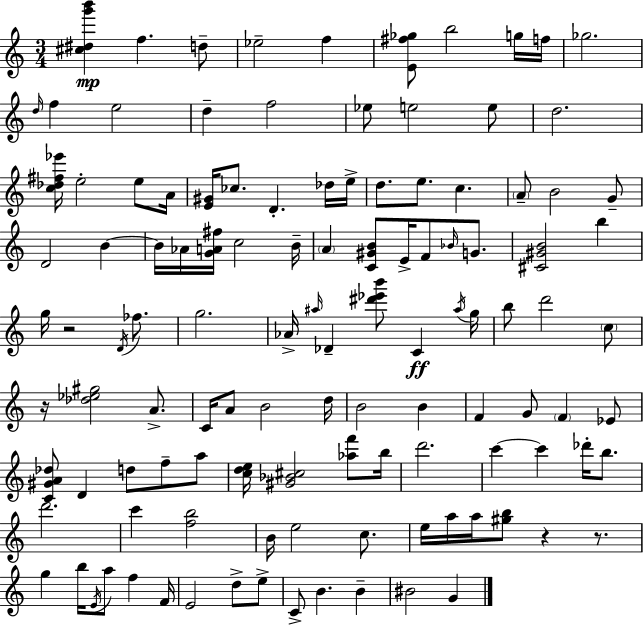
[C#5,D#5,G6,B6]/q F5/q. D5/e Eb5/h F5/q [E4,F#5,Gb5]/e B5/h G5/s F5/s Gb5/h. {D5/s} F5/q E5/h D5/q F5/h Eb5/e E5/h E5/e D5/h. [C5,Db5,F#5,Eb6]/s E5/h E5/e A4/s [E4,G#4]/s Cb5/e. D4/q. Db5/s E5/s D5/e. E5/e. C5/q. A4/e B4/h G4/e D4/h B4/q B4/s Ab4/s [G4,A4,F#5]/s C5/h B4/s A4/q [C4,G#4,B4]/e E4/s F4/e {Bb4/s} G4/e. [C#4,G#4,B4]/h B5/q G5/s R/h {D4/s} Fb5/e. G5/h. Ab4/s {A#5/s} Db4/q [D#6,Eb6,B6]/e C4/q {A#5/s} G5/s B5/e D6/h C5/e R/s [Db5,Eb5,G#5]/h A4/e. C4/s A4/e B4/h D5/s B4/h B4/q F4/q G4/e F4/q Eb4/e [C4,G#4,A4,Db5]/e D4/q D5/e F5/e A5/e [C5,D5,E5]/s [G#4,Bb4,C#5]/h [Ab5,F6]/e B5/s D6/h. C6/q C6/q Db6/s B5/e. D6/h. C6/q [F5,B5]/h B4/s E5/h C5/e. E5/s A5/s A5/s [G#5,B5]/e R/q R/e. G5/q B5/s {E4/s} A5/e F5/q F4/s E4/h D5/e E5/e C4/e B4/q. B4/q B#4/h G4/q